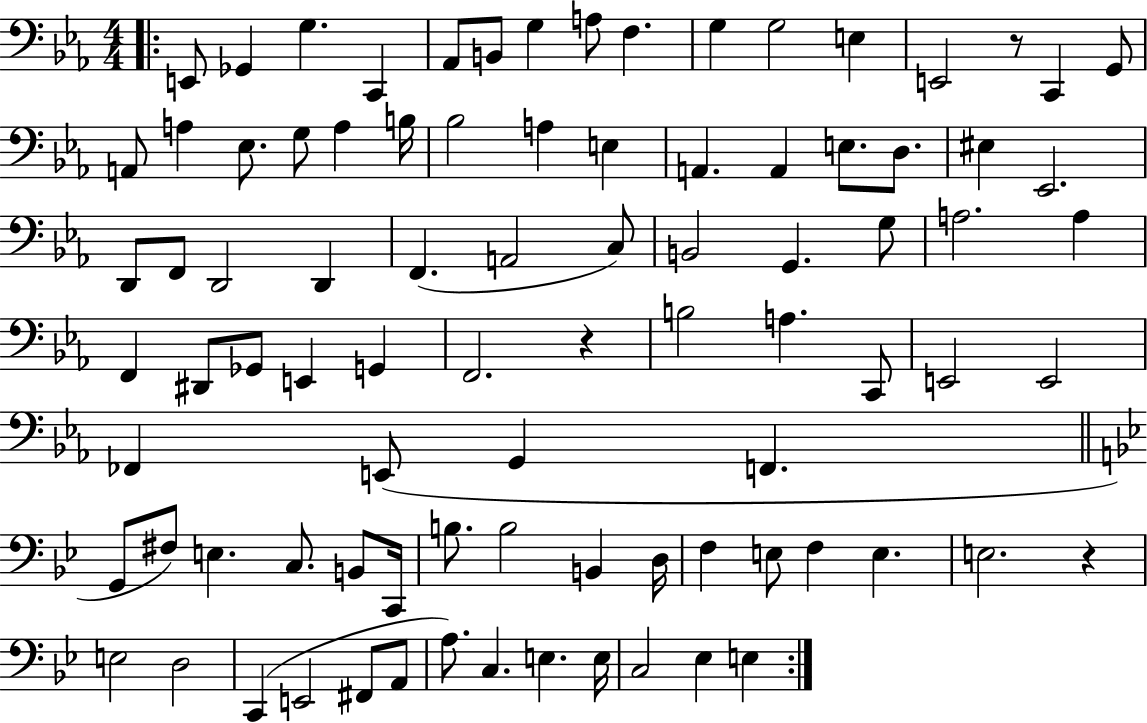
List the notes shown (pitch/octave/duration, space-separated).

E2/e Gb2/q G3/q. C2/q Ab2/e B2/e G3/q A3/e F3/q. G3/q G3/h E3/q E2/h R/e C2/q G2/e A2/e A3/q Eb3/e. G3/e A3/q B3/s Bb3/h A3/q E3/q A2/q. A2/q E3/e. D3/e. E#3/q Eb2/h. D2/e F2/e D2/h D2/q F2/q. A2/h C3/e B2/h G2/q. G3/e A3/h. A3/q F2/q D#2/e Gb2/e E2/q G2/q F2/h. R/q B3/h A3/q. C2/e E2/h E2/h Fb2/q E2/e G2/q F2/q. G2/e F#3/e E3/q. C3/e. B2/e C2/s B3/e. B3/h B2/q D3/s F3/q E3/e F3/q E3/q. E3/h. R/q E3/h D3/h C2/q E2/h F#2/e A2/e A3/e. C3/q. E3/q. E3/s C3/h Eb3/q E3/q